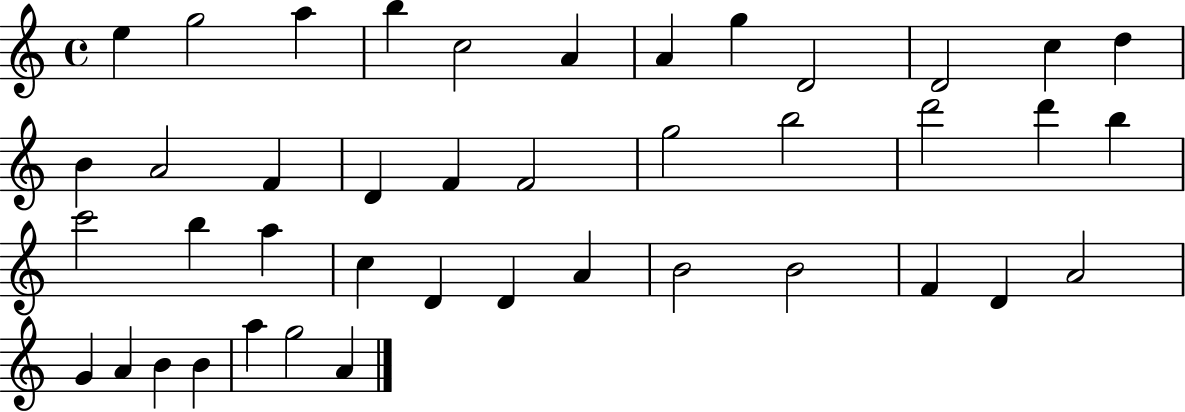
{
  \clef treble
  \time 4/4
  \defaultTimeSignature
  \key c \major
  e''4 g''2 a''4 | b''4 c''2 a'4 | a'4 g''4 d'2 | d'2 c''4 d''4 | \break b'4 a'2 f'4 | d'4 f'4 f'2 | g''2 b''2 | d'''2 d'''4 b''4 | \break c'''2 b''4 a''4 | c''4 d'4 d'4 a'4 | b'2 b'2 | f'4 d'4 a'2 | \break g'4 a'4 b'4 b'4 | a''4 g''2 a'4 | \bar "|."
}